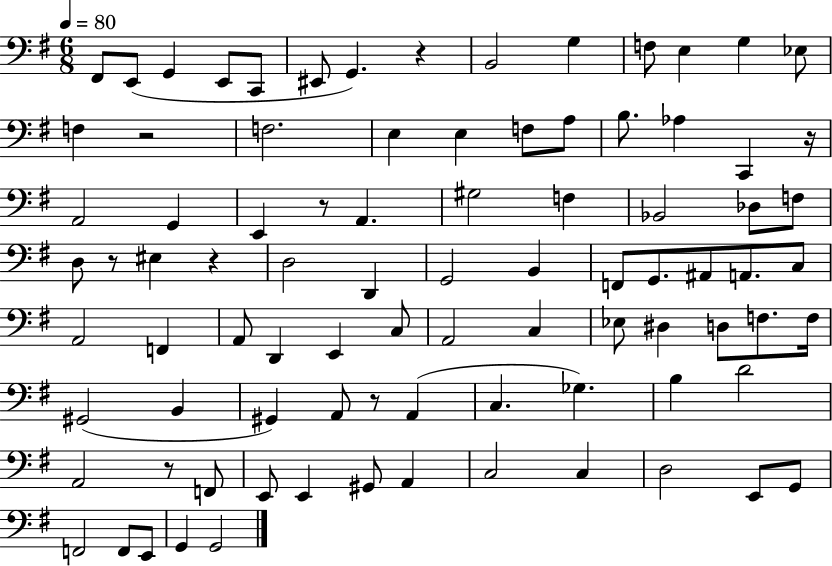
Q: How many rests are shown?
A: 8